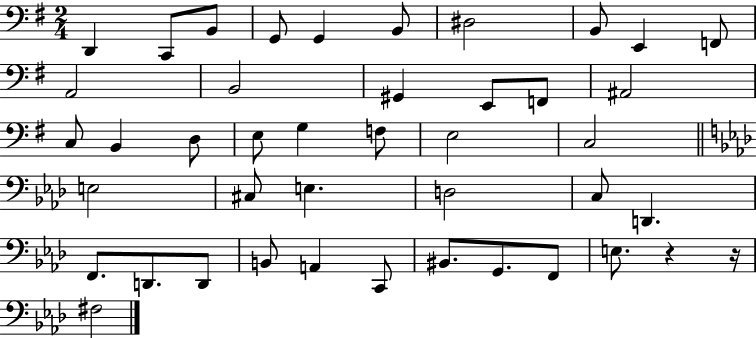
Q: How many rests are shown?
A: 2